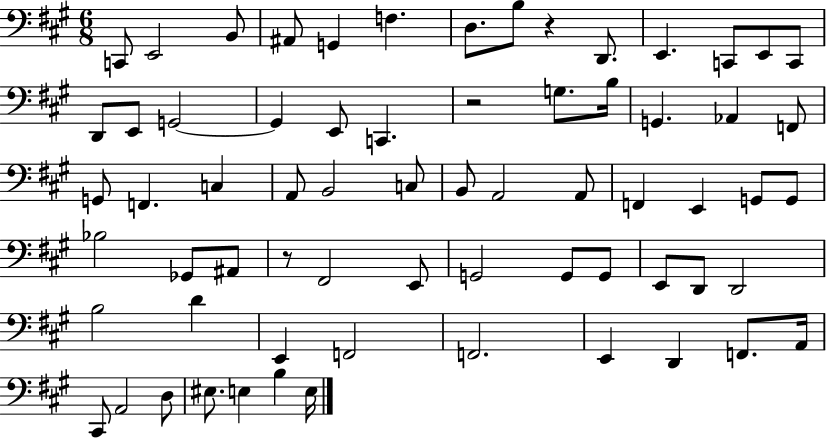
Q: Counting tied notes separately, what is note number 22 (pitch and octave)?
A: G2